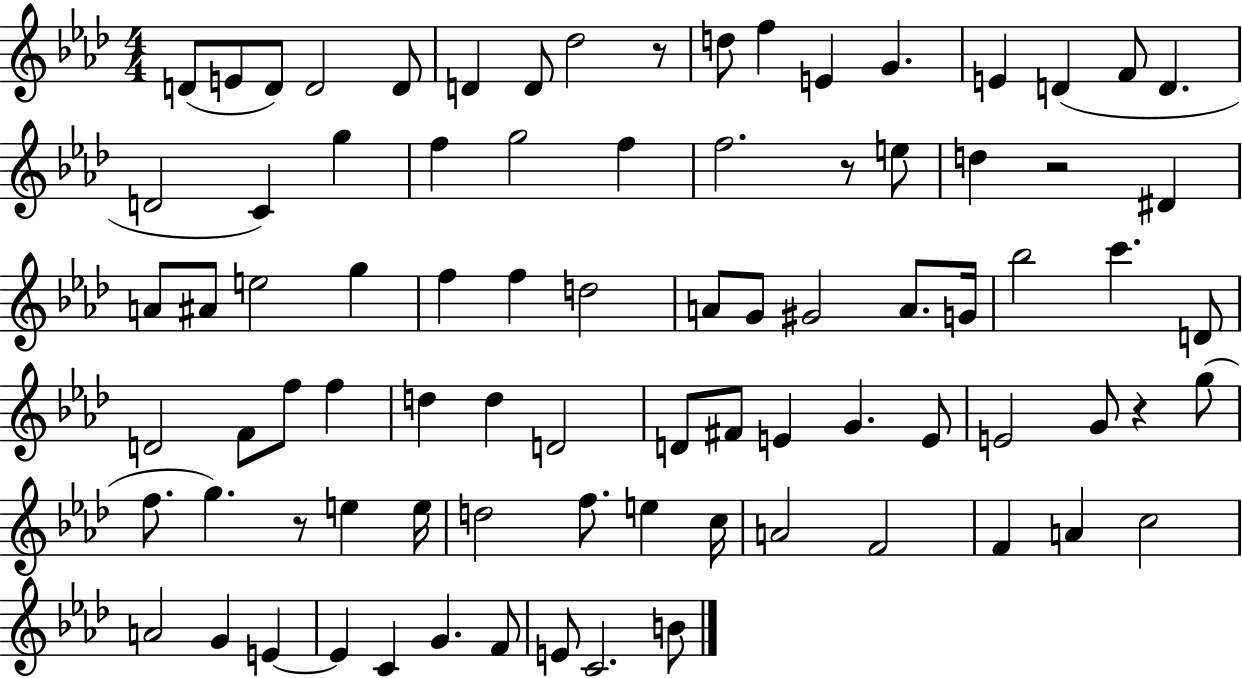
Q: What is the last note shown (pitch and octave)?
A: B4